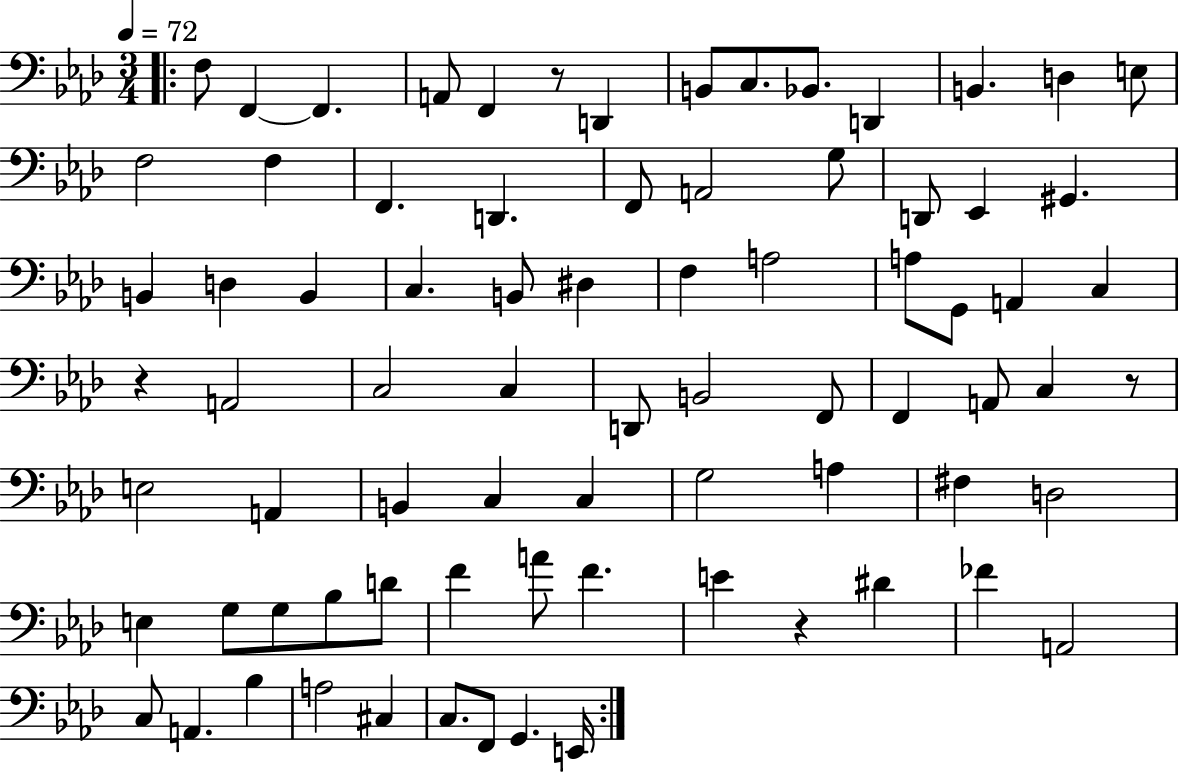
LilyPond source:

{
  \clef bass
  \numericTimeSignature
  \time 3/4
  \key aes \major
  \tempo 4 = 72
  \repeat volta 2 { \bar ".|:" f8 f,4~ f,4. | a,8 f,4 r8 d,4 | b,8 c8. bes,8. d,4 | b,4. d4 e8 | \break f2 f4 | f,4. d,4. | f,8 a,2 g8 | d,8 ees,4 gis,4. | \break b,4 d4 b,4 | c4. b,8 dis4 | f4 a2 | a8 g,8 a,4 c4 | \break r4 a,2 | c2 c4 | d,8 b,2 f,8 | f,4 a,8 c4 r8 | \break e2 a,4 | b,4 c4 c4 | g2 a4 | fis4 d2 | \break e4 g8 g8 bes8 d'8 | f'4 a'8 f'4. | e'4 r4 dis'4 | fes'4 a,2 | \break c8 a,4. bes4 | a2 cis4 | c8. f,8 g,4. e,16 | }
}